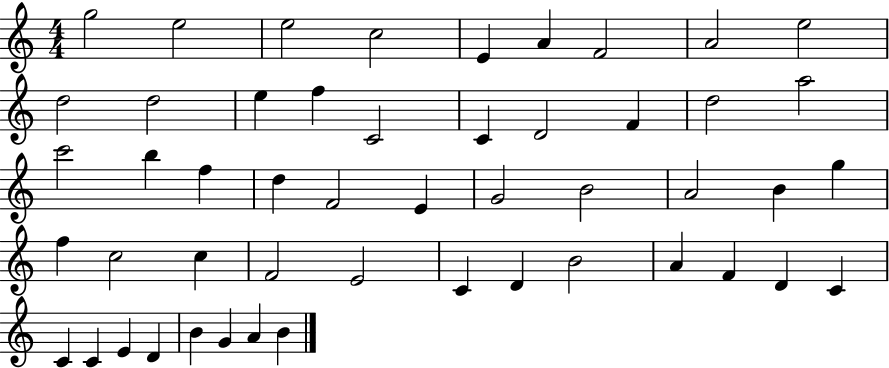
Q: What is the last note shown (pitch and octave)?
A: B4